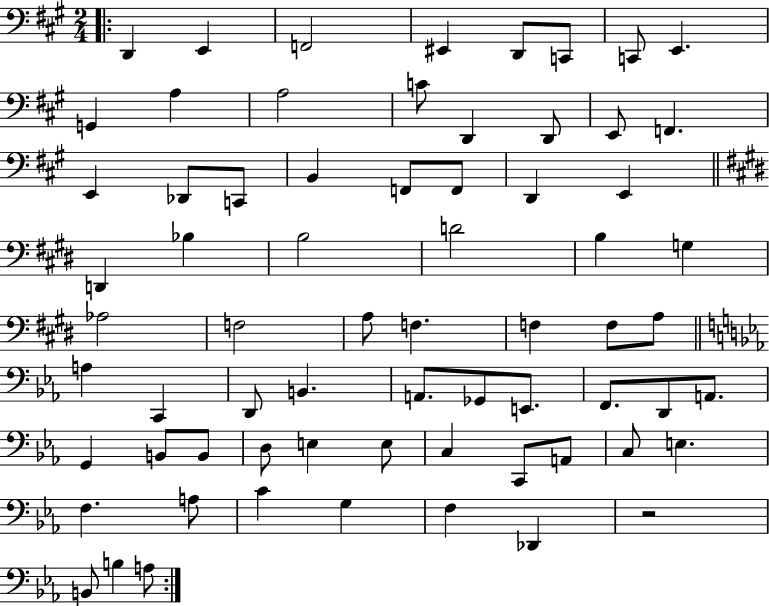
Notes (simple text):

D2/q E2/q F2/h E#2/q D2/e C2/e C2/e E2/q. G2/q A3/q A3/h C4/e D2/q D2/e E2/e F2/q. E2/q Db2/e C2/e B2/q F2/e F2/e D2/q E2/q D2/q Bb3/q B3/h D4/h B3/q G3/q Ab3/h F3/h A3/e F3/q. F3/q F3/e A3/e A3/q C2/q D2/e B2/q. A2/e. Gb2/e E2/e. F2/e. D2/e A2/e. G2/q B2/e B2/e D3/e E3/q E3/e C3/q C2/e A2/e C3/e E3/q. F3/q. A3/e C4/q G3/q F3/q Db2/q R/h B2/e B3/q A3/e